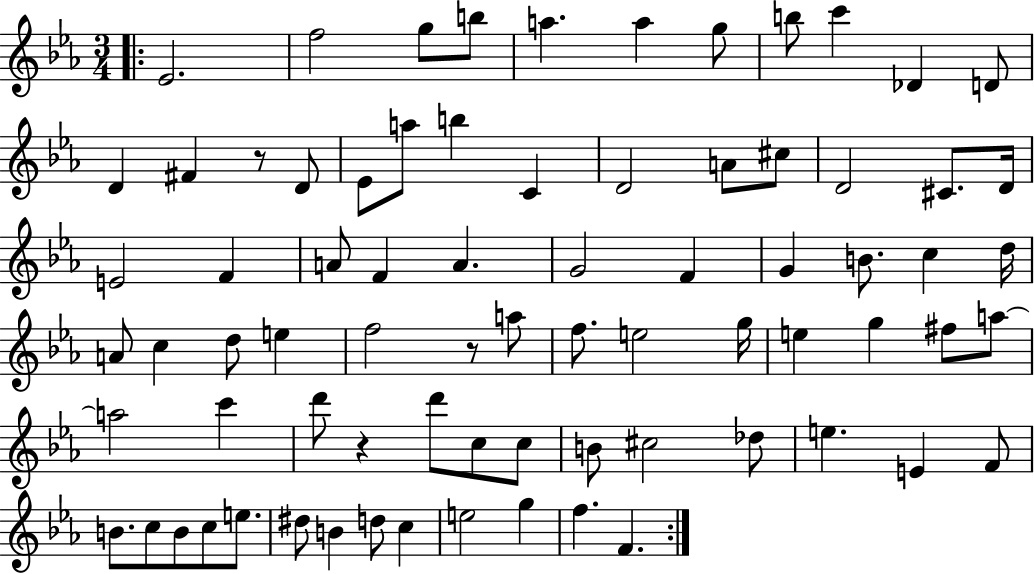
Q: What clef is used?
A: treble